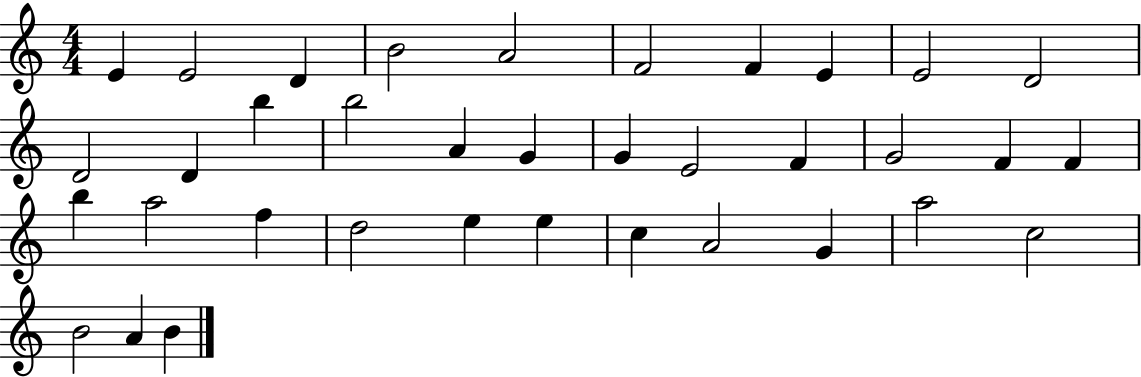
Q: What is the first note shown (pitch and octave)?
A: E4